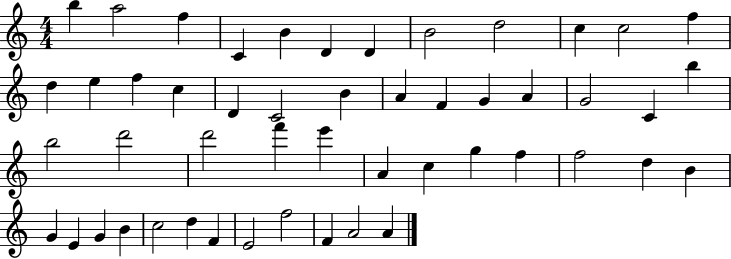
{
  \clef treble
  \numericTimeSignature
  \time 4/4
  \key c \major
  b''4 a''2 f''4 | c'4 b'4 d'4 d'4 | b'2 d''2 | c''4 c''2 f''4 | \break d''4 e''4 f''4 c''4 | d'4 c'2 b'4 | a'4 f'4 g'4 a'4 | g'2 c'4 b''4 | \break b''2 d'''2 | d'''2 f'''4 e'''4 | a'4 c''4 g''4 f''4 | f''2 d''4 b'4 | \break g'4 e'4 g'4 b'4 | c''2 d''4 f'4 | e'2 f''2 | f'4 a'2 a'4 | \break \bar "|."
}